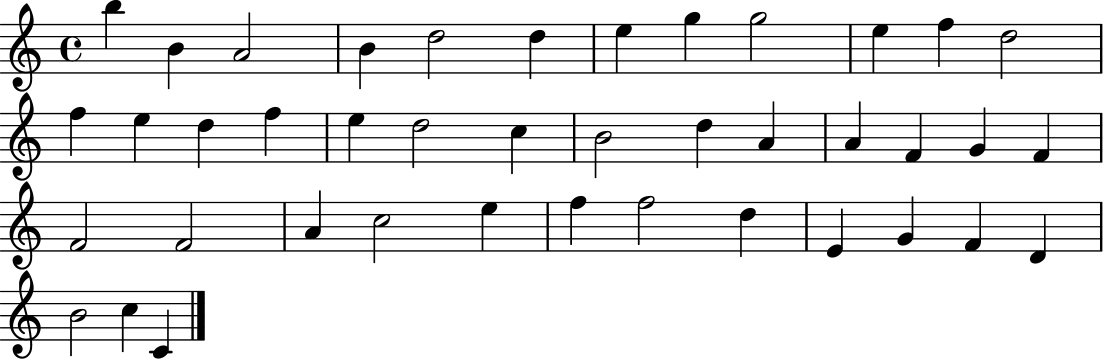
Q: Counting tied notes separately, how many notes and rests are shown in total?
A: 41